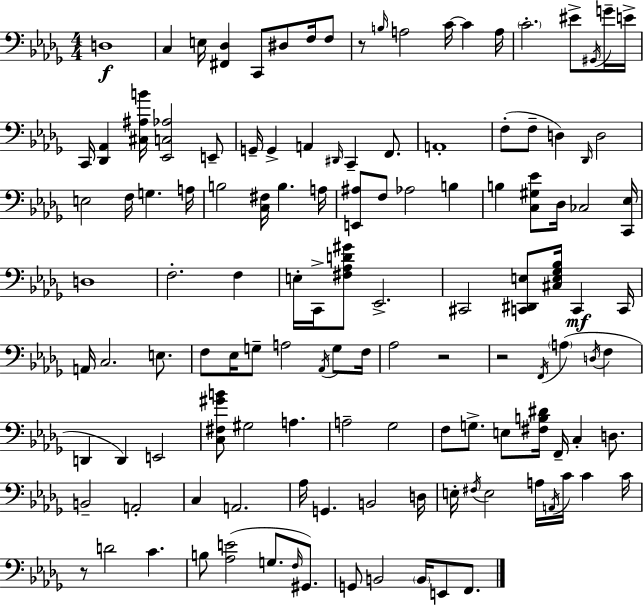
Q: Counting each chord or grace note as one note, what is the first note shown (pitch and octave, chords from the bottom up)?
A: D3